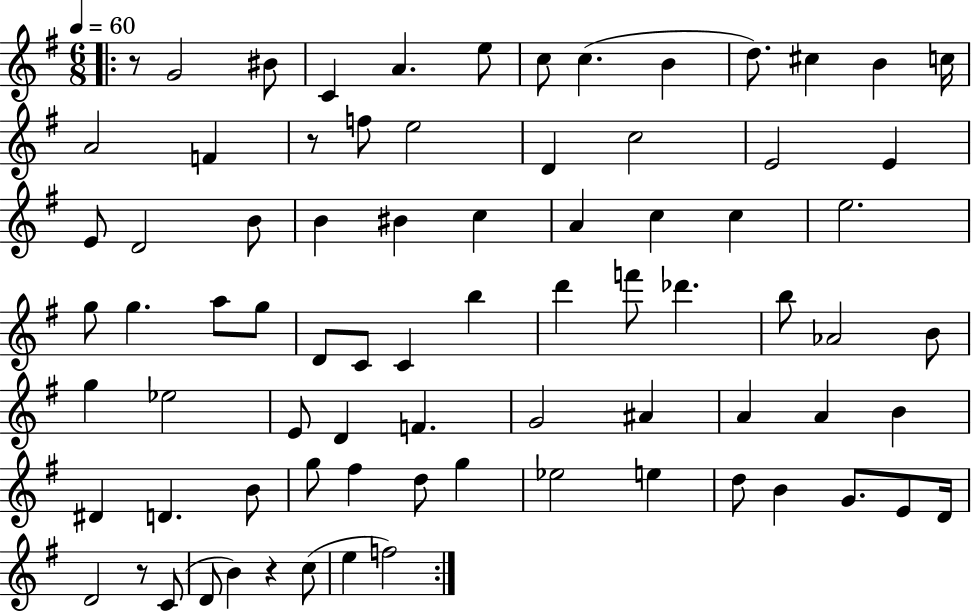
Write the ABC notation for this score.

X:1
T:
M:6/8
L:1/8
Q:1/4=60
K:G
|: z G4 ^B | C2 A3 e | c (c3 B2 | d3/2) ^c2 B2 =c/2 |
A4 =F2 | z =f e4 | D2 c4 | E4 E2 |
E D4 B | B2 ^B2 c2 | A2 c2 c2 | e6 |
g g3 a g | D C C2 b2 | d'2 =f' _d'3 | b _A4 B |
g2 _e4 | E D2 =F3 | G4 ^A2 | A2 A2 B2 |
^D2 =D3 B | g f2 d g2 | _e4 =e2 | d B2 G3/2 E D/2 |
D4 z (C | D B2) z2 (c | e2 =f4) :|